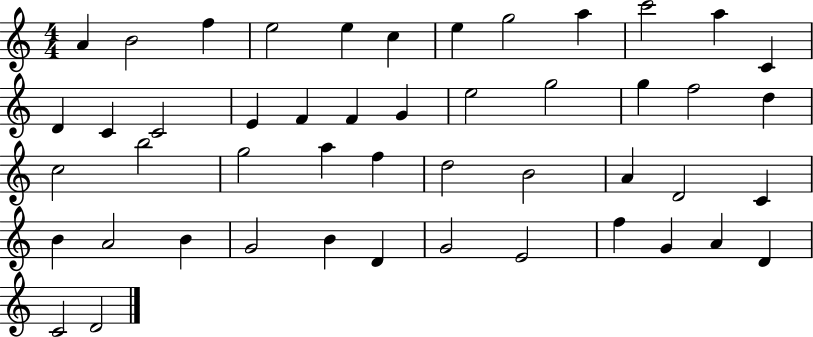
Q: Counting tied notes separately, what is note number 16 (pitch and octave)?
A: E4